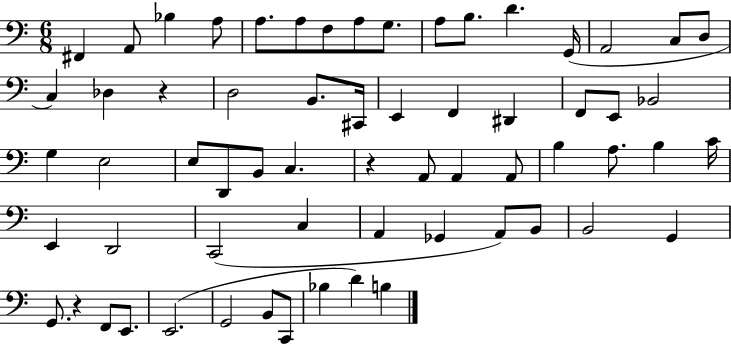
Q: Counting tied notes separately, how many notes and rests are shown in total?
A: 63